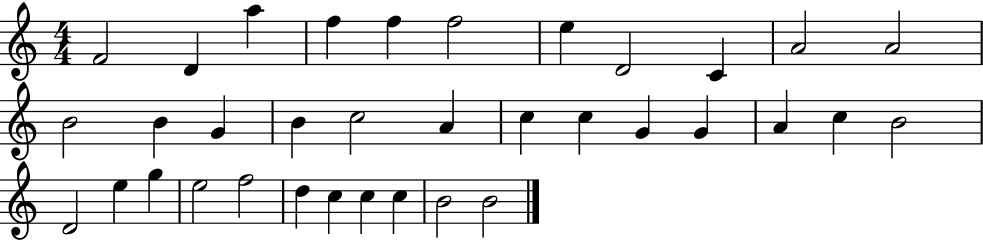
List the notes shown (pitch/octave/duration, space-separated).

F4/h D4/q A5/q F5/q F5/q F5/h E5/q D4/h C4/q A4/h A4/h B4/h B4/q G4/q B4/q C5/h A4/q C5/q C5/q G4/q G4/q A4/q C5/q B4/h D4/h E5/q G5/q E5/h F5/h D5/q C5/q C5/q C5/q B4/h B4/h